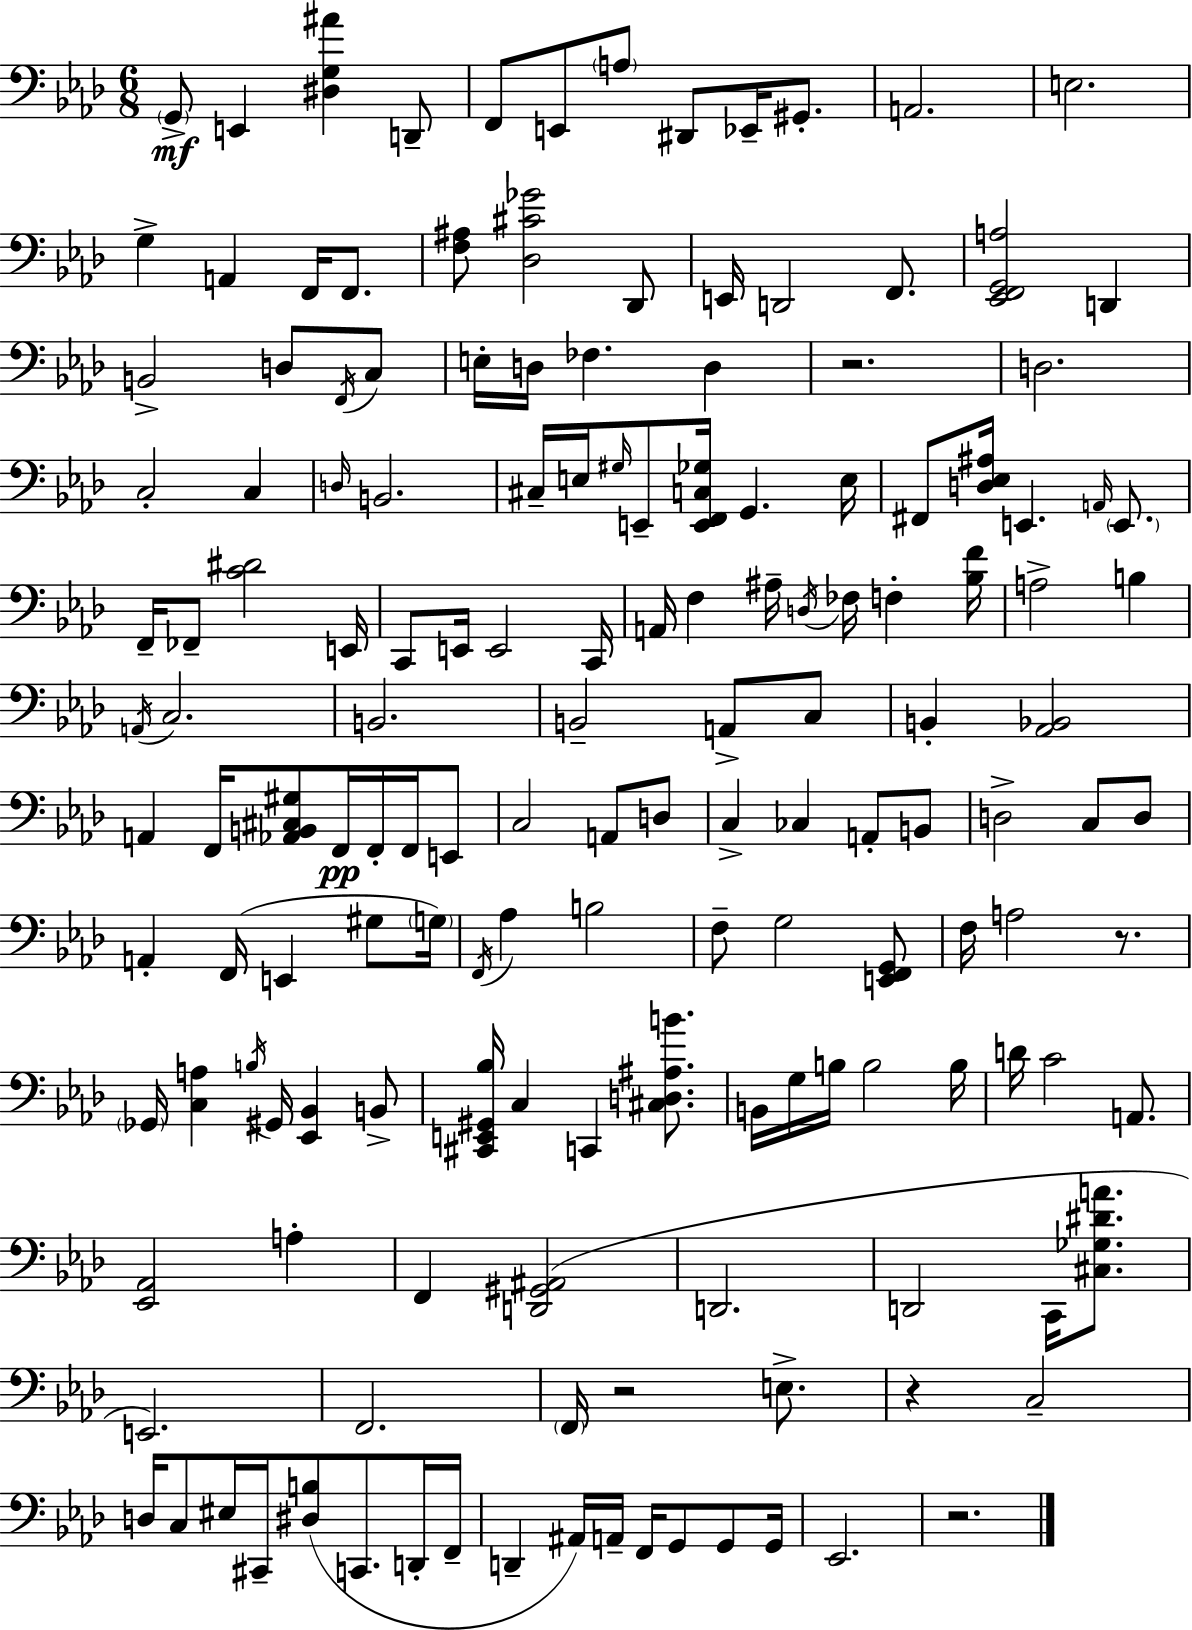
G2/e E2/q [D#3,G3,A#4]/q D2/e F2/e E2/e A3/e D#2/e Eb2/s G#2/e. A2/h. E3/h. G3/q A2/q F2/s F2/e. [F3,A#3]/e [Db3,C#4,Gb4]/h Db2/e E2/s D2/h F2/e. [Eb2,F2,G2,A3]/h D2/q B2/h D3/e {F2/s} C3/e E3/s D3/s Fb3/q. D3/q R/h. D3/h. C3/h C3/q {D3/s} B2/h. C#3/s E3/s {G#3/s} E2/e [E2,F2,C3,Gb3]/s G2/q. E3/s F#2/e [D3,Eb3,A#3]/s E2/q. {A2/s} E2/e. F2/s Fb2/e [C4,D#4]/h E2/s C2/e E2/s E2/h C2/s A2/s F3/q A#3/s {D3/s} Fb3/s F3/q [Bb3,F4]/s A3/h B3/q {A2/s} C3/h. B2/h. B2/h A2/e C3/e B2/q [Ab2,Bb2]/h A2/q F2/s [Ab2,B2,C#3,G#3]/e F2/s F2/s F2/s E2/e C3/h A2/e D3/e C3/q Cb3/q A2/e B2/e D3/h C3/e D3/e A2/q F2/s E2/q G#3/e G3/s {F2/s} Ab3/q B3/h F3/e G3/h [E2,F2,G2]/e F3/s A3/h R/e. Gb2/s [C3,A3]/q {B3/s} G#2/s [Eb2,Bb2]/q B2/e [C#2,E2,G#2,Bb3]/s C3/q C2/q [C#3,D3,A#3,B4]/e. B2/s G3/s B3/s B3/h B3/s D4/s C4/h A2/e. [Eb2,Ab2]/h A3/q F2/q [D2,G#2,A#2]/h D2/h. D2/h C2/s [C#3,Gb3,D#4,A4]/e. E2/h. F2/h. F2/s R/h E3/e. R/q C3/h D3/s C3/e E#3/s C#2/s [D#3,B3]/e C2/e. D2/s F2/s D2/q A#2/s A2/s F2/s G2/e G2/e G2/s Eb2/h. R/h.